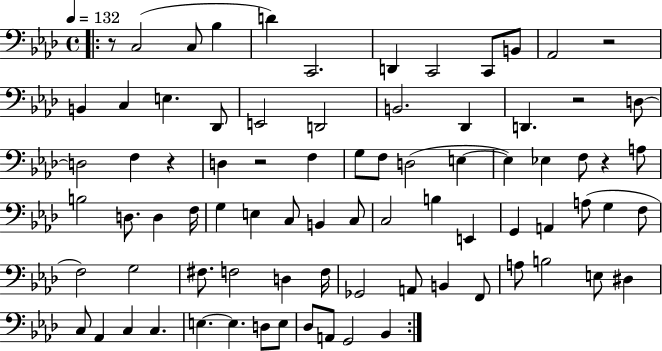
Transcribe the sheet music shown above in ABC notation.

X:1
T:
M:C
L:1/8
Q:1/4=132
K:Ab clef=bass
|: z (C,4 C, B,2 | =D2) C,,6 | =D,,2 C,,4 C,, =B,, | A,,4 z4 |
=B,,2 C,2 =E,3 D,, | =E,,4 =D,,4 | =B,,6 D,,2 | =D,,3 z4 =D,- |
=D,4 F,2 z2 | =D,2 z4 F,2 | G, F, (=D,4 =E,2- | =E,2) _E,2 F, z2 =A, |
=B,4 =D,3/2 =D,2 F,/2 | G,2 =E,2 C, =B,,2 C, | C,4 =B,2 =E,,2 | G,,2 =A,,2 (=A, G,2 F, |
F,4) G,4 | ^F,3/2 =F,4 =D,2 =F,/2 | _G,,4 =A,, =B,,2 F,, | =A, =B,4 =E, ^D,2 |
C, A,,2 C,2 C,3 | =E,3- =E,3 =D, =E, | D, =A,, G,,4 B,,2 :|